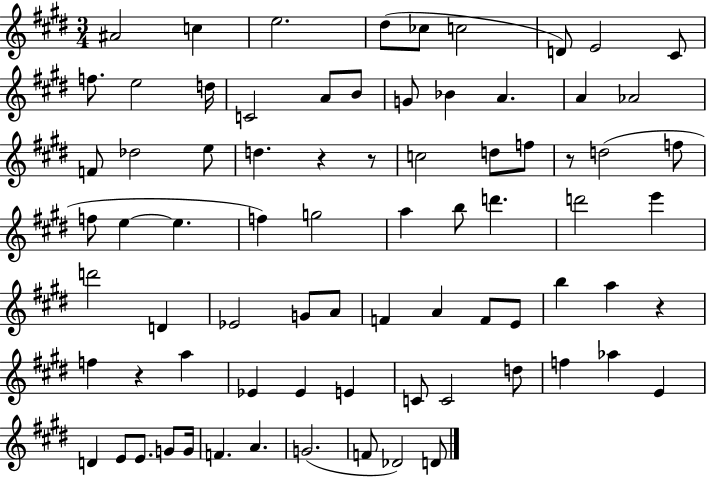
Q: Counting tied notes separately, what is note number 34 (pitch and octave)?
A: G5